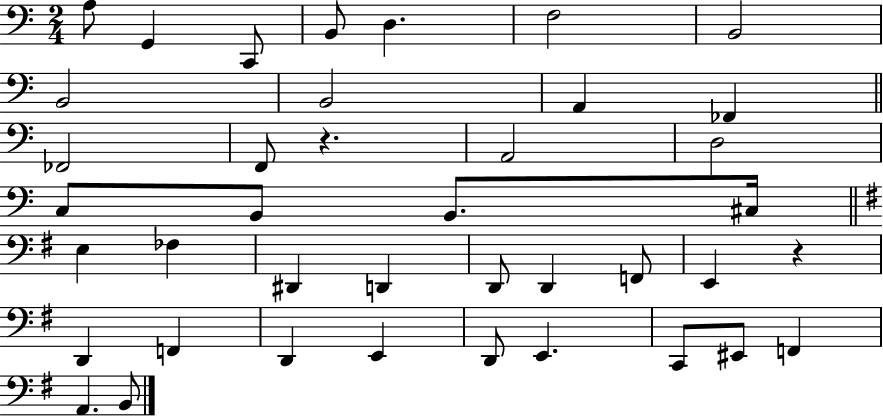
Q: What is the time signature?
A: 2/4